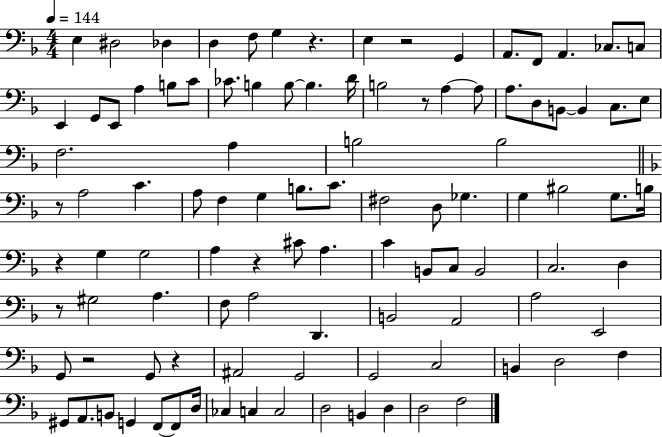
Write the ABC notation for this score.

X:1
T:
M:4/4
L:1/8
Q:1/4=144
K:F clef=bass
E,2 ^D,4 _D,2 | D,2 F, G,2 z3 | E,2 z4 G,,2 | A,,3/2 F,, A,,3 _C,3/2 =C, |
E,,2 G,, E,, A,2 =B, C | _C3/2 =B,2 =B,- =B,3 D/2 | =B,4 z A,2- A, | A,3/2 D, =B,,- =B,,2 C,3/2 E, |
F,6 A,2 | =B,4 =B,4 ||
K:F clef=bass
z A,4 C3 | A, F,2 G,2 =B,3/2 C3/2 | ^F,4 D, _G,3 | G,2 ^B,4 G,3/2 =B,/2 |
z2 G,2 G,4 | A,2 z2 ^C A,3 | C2 =B,, C, =B,,4 | C,6 D,2 |
z ^G,4 A,3 | F, A,4 D,,3 | =B,,4 A,,4 | A,4 E,,4 |
G,, z4 G,, z2 | ^A,,4 G,,4 | G,,4 C,4 | =B,,2 D,4 F,2 |
^G,, A,,3/2 =B,, =G,,2 F,,- F,, D,/2 | _C,2 =C,2 =C,4 | D,4 =B,,2 D,2 | D,4 F,4 |]